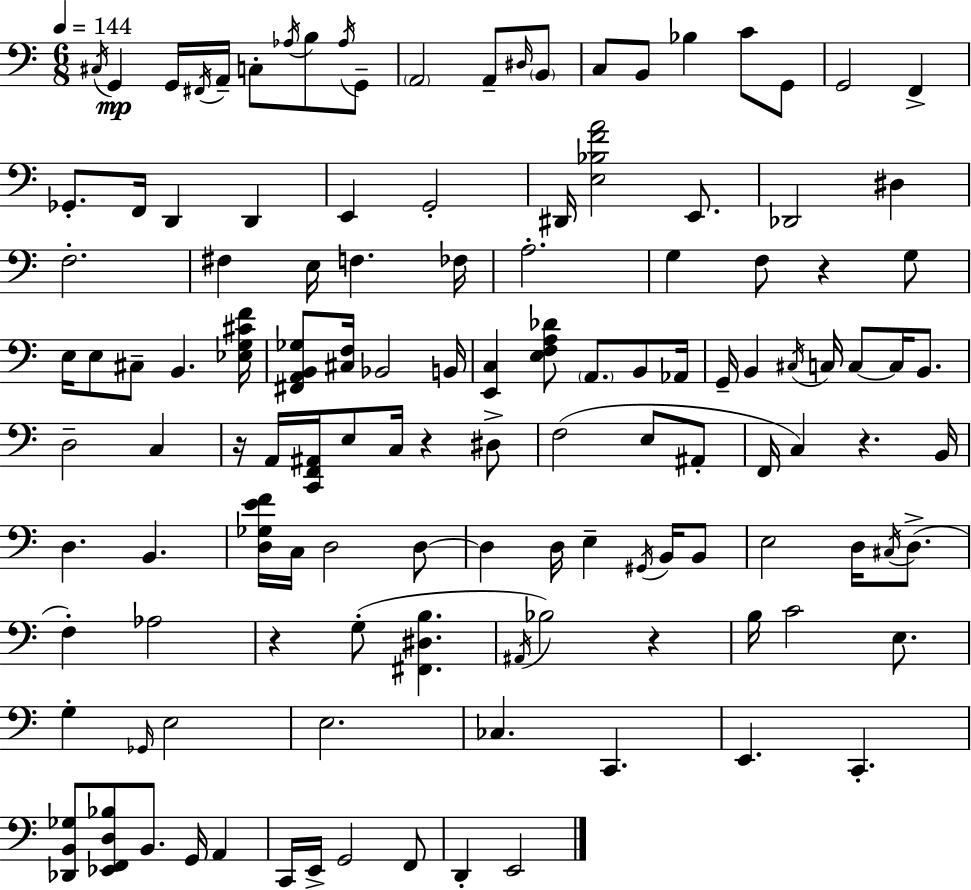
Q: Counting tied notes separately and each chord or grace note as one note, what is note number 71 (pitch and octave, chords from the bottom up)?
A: E3